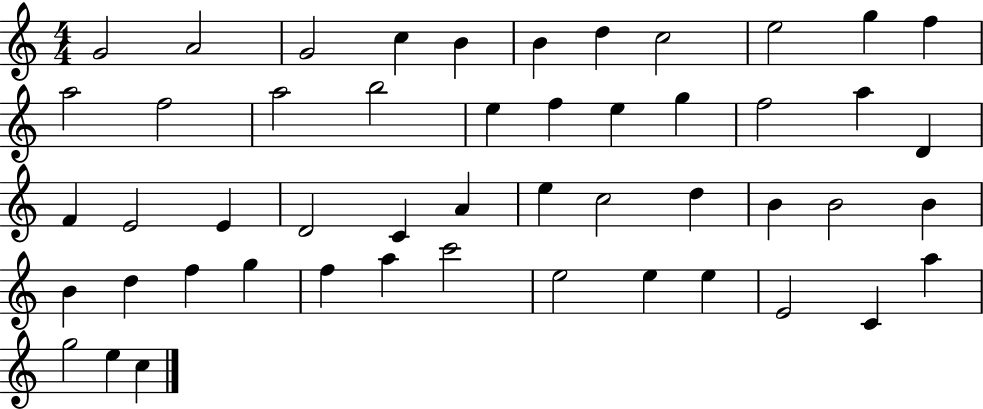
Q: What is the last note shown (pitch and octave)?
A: C5